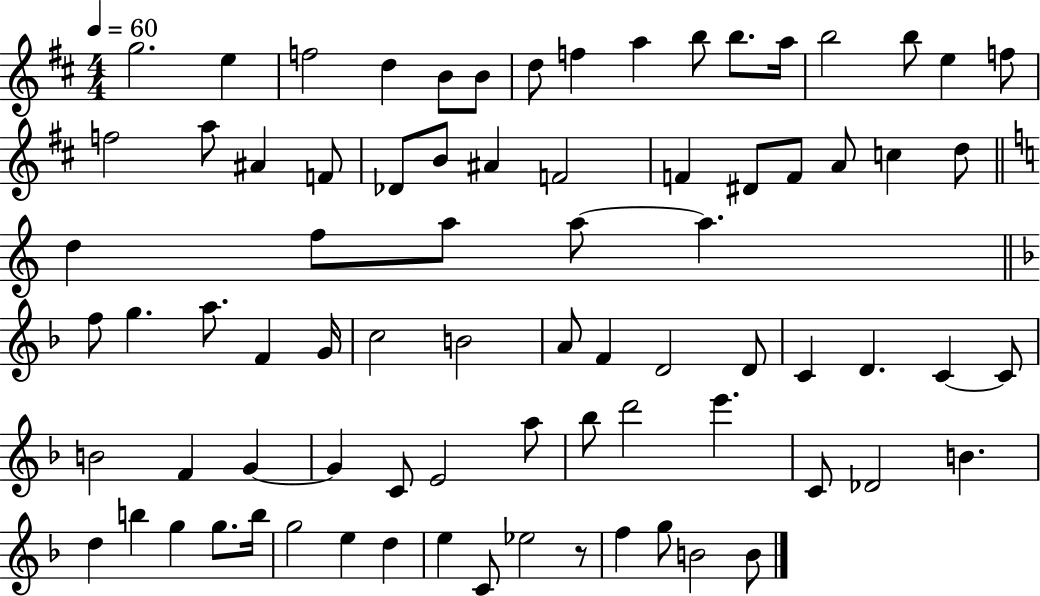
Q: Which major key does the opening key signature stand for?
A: D major